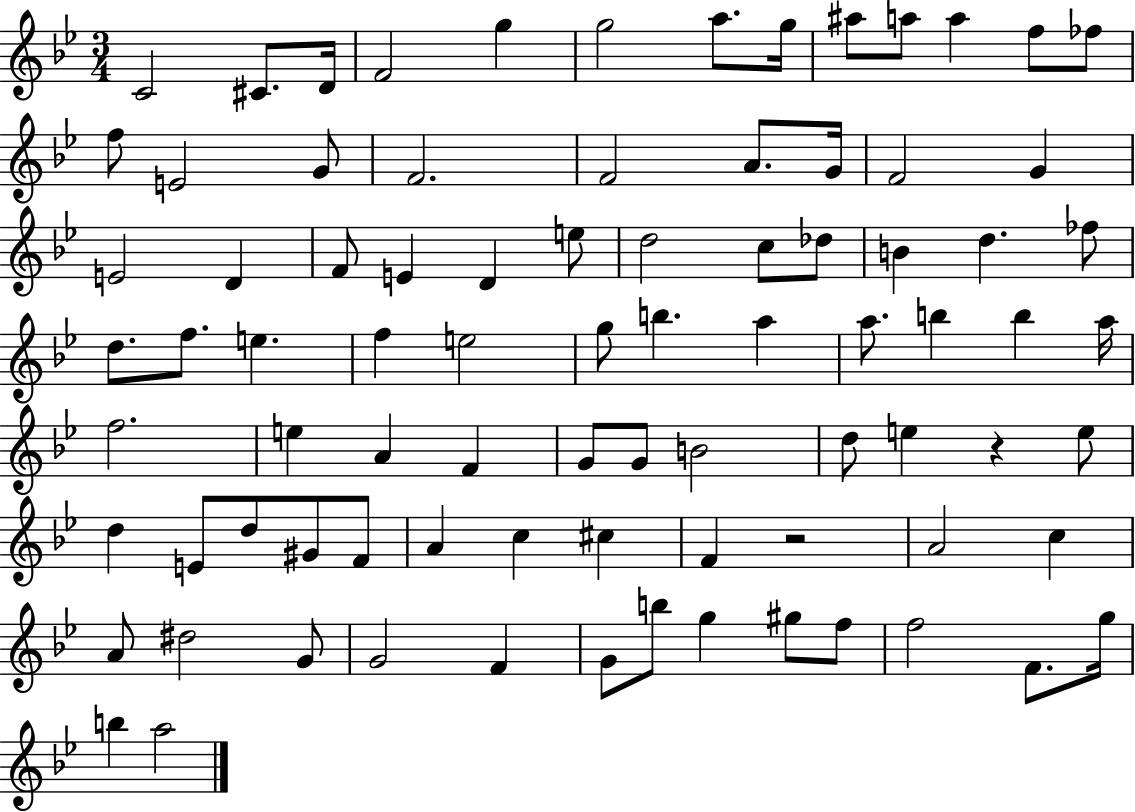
C4/h C#4/e. D4/s F4/h G5/q G5/h A5/e. G5/s A#5/e A5/e A5/q F5/e Fb5/e F5/e E4/h G4/e F4/h. F4/h A4/e. G4/s F4/h G4/q E4/h D4/q F4/e E4/q D4/q E5/e D5/h C5/e Db5/e B4/q D5/q. Fb5/e D5/e. F5/e. E5/q. F5/q E5/h G5/e B5/q. A5/q A5/e. B5/q B5/q A5/s F5/h. E5/q A4/q F4/q G4/e G4/e B4/h D5/e E5/q R/q E5/e D5/q E4/e D5/e G#4/e F4/e A4/q C5/q C#5/q F4/q R/h A4/h C5/q A4/e D#5/h G4/e G4/h F4/q G4/e B5/e G5/q G#5/e F5/e F5/h F4/e. G5/s B5/q A5/h